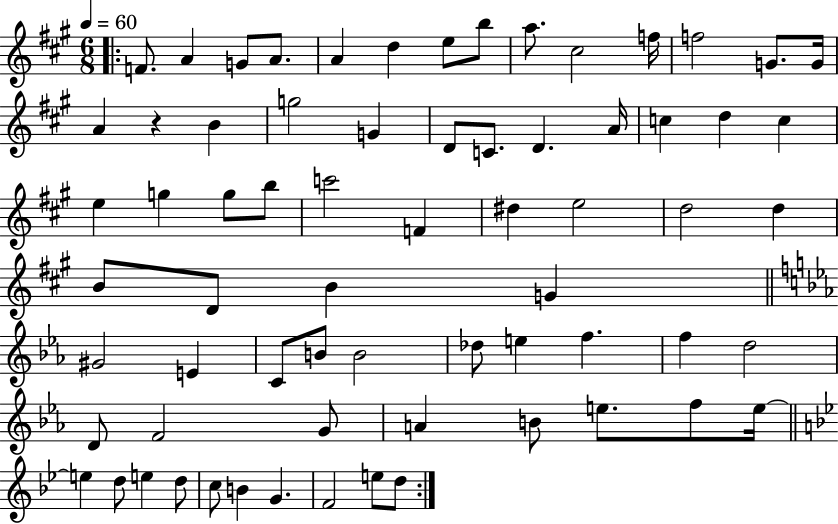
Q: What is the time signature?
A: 6/8